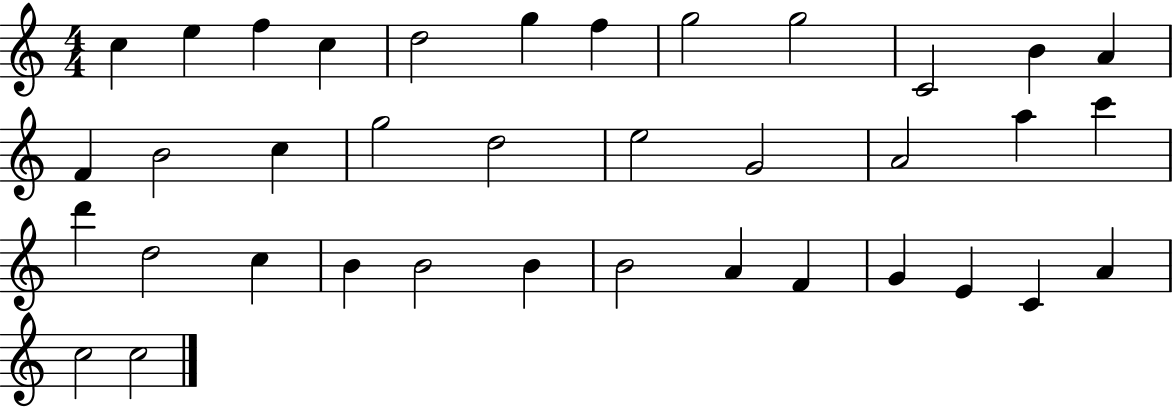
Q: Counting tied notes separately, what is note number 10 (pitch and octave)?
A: C4